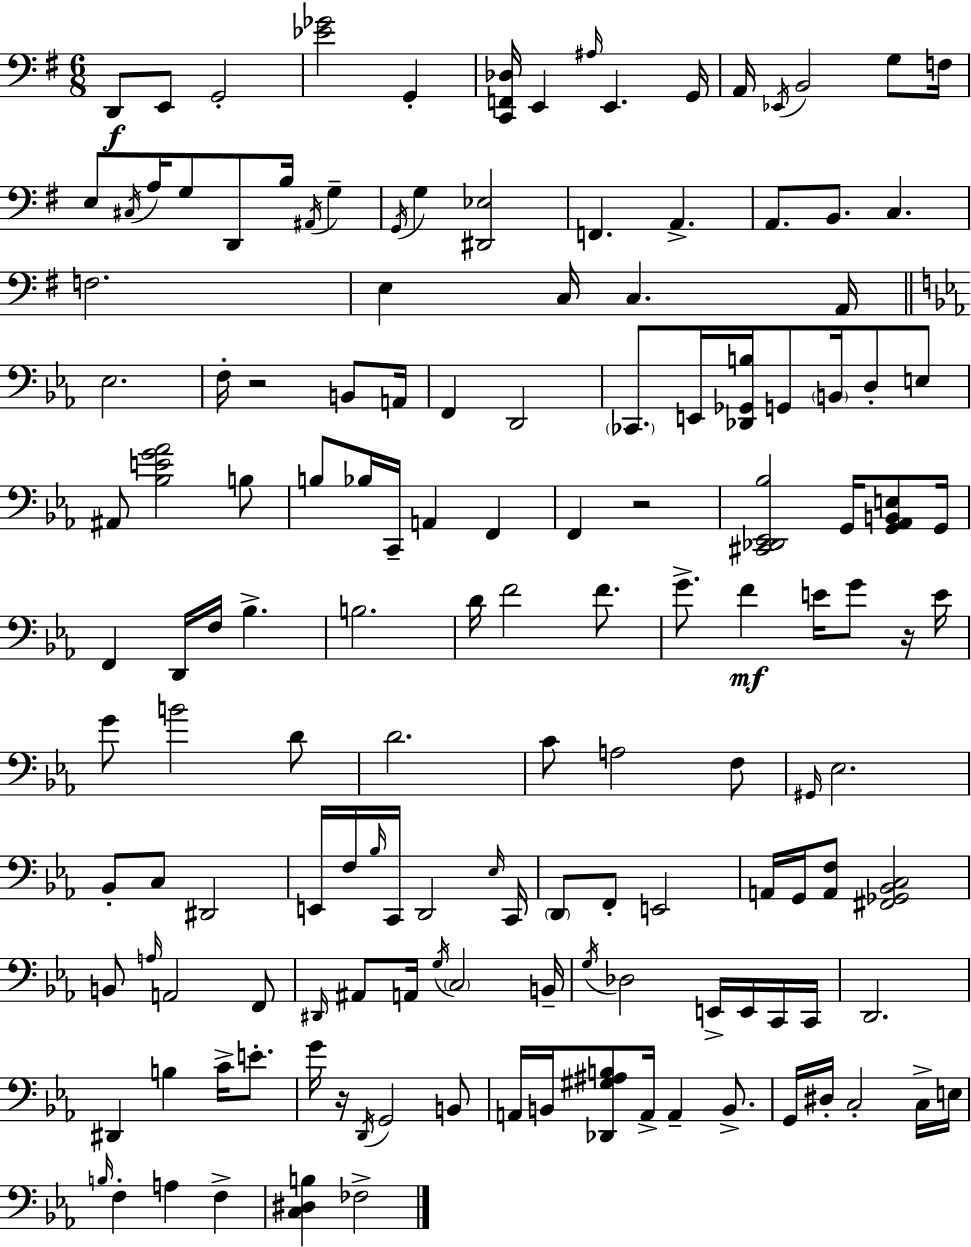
D2/e E2/e G2/h [Eb4,Gb4]/h G2/q [C2,F2,Db3]/s E2/q {A#3/s} E2/q. G2/s A2/s {Eb2/s} B2/h G3/e F3/s E3/e {C#3/s} A3/s G3/e D2/e B3/s {A#2/s} G3/q {G2/s} G3/q [D#2,Eb3]/h F2/q. A2/q. A2/e. B2/e. C3/q. F3/h. E3/q C3/s C3/q. A2/s Eb3/h. F3/s R/h B2/e A2/s F2/q D2/h Cb2/e. E2/s [Db2,Gb2,B3]/s G2/e B2/s D3/e E3/e A#2/e [Bb3,E4,G4,Ab4]/h B3/e B3/e Bb3/s C2/s A2/q F2/q F2/q R/h [C#2,Db2,Eb2,Bb3]/h G2/s [G2,Ab2,B2,E3]/e G2/s F2/q D2/s F3/s Bb3/q. B3/h. D4/s F4/h F4/e. G4/e. F4/q E4/s G4/e R/s E4/s G4/e B4/h D4/e D4/h. C4/e A3/h F3/e {G#2/s} Eb3/h. Bb2/e C3/e D#2/h E2/s F3/s {Bb3/s} C2/s D2/h {Eb3/s} C2/s D2/e F2/e E2/h A2/s G2/s [A2,F3]/e [F#2,Gb2,Bb2,C3]/h B2/e {A3/s} A2/h F2/e {D#2/s} A#2/e A2/s {G3/s} C3/h B2/s {G3/s} Db3/h E2/s E2/s C2/s C2/s D2/h. D#2/q B3/q C4/s E4/e. G4/s R/s {D2/s} G2/h B2/e A2/s B2/s [Db2,G#3,A#3,B3]/e A2/s A2/q B2/e. G2/s D#3/s C3/h C3/s E3/s {B3/s} F3/q A3/q F3/q [C3,D#3,B3]/q Fb3/h